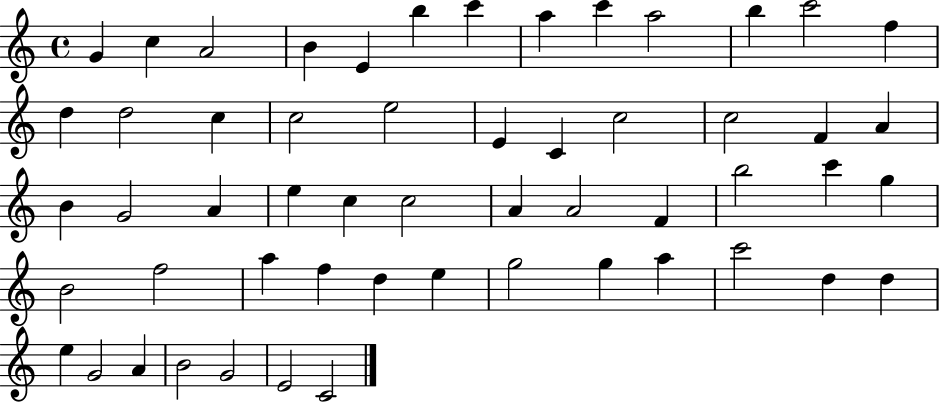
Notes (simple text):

G4/q C5/q A4/h B4/q E4/q B5/q C6/q A5/q C6/q A5/h B5/q C6/h F5/q D5/q D5/h C5/q C5/h E5/h E4/q C4/q C5/h C5/h F4/q A4/q B4/q G4/h A4/q E5/q C5/q C5/h A4/q A4/h F4/q B5/h C6/q G5/q B4/h F5/h A5/q F5/q D5/q E5/q G5/h G5/q A5/q C6/h D5/q D5/q E5/q G4/h A4/q B4/h G4/h E4/h C4/h